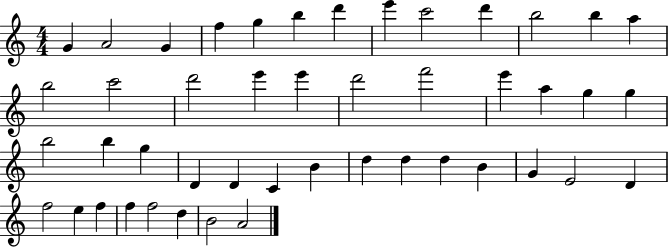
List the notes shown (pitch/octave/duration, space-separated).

G4/q A4/h G4/q F5/q G5/q B5/q D6/q E6/q C6/h D6/q B5/h B5/q A5/q B5/h C6/h D6/h E6/q E6/q D6/h F6/h E6/q A5/q G5/q G5/q B5/h B5/q G5/q D4/q D4/q C4/q B4/q D5/q D5/q D5/q B4/q G4/q E4/h D4/q F5/h E5/q F5/q F5/q F5/h D5/q B4/h A4/h